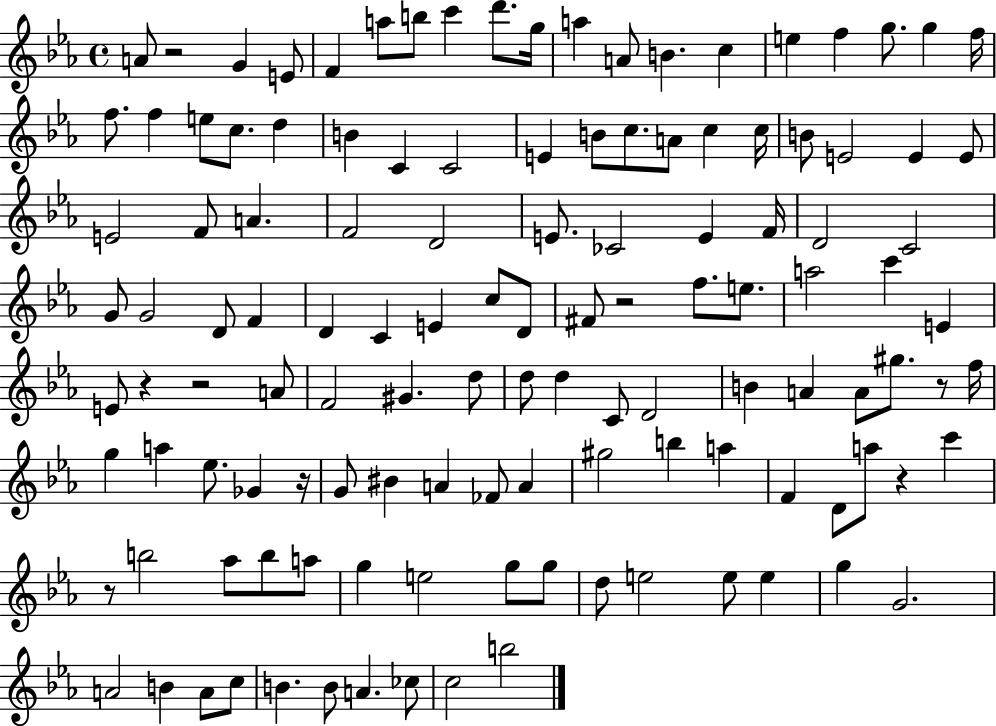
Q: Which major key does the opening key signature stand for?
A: Eb major